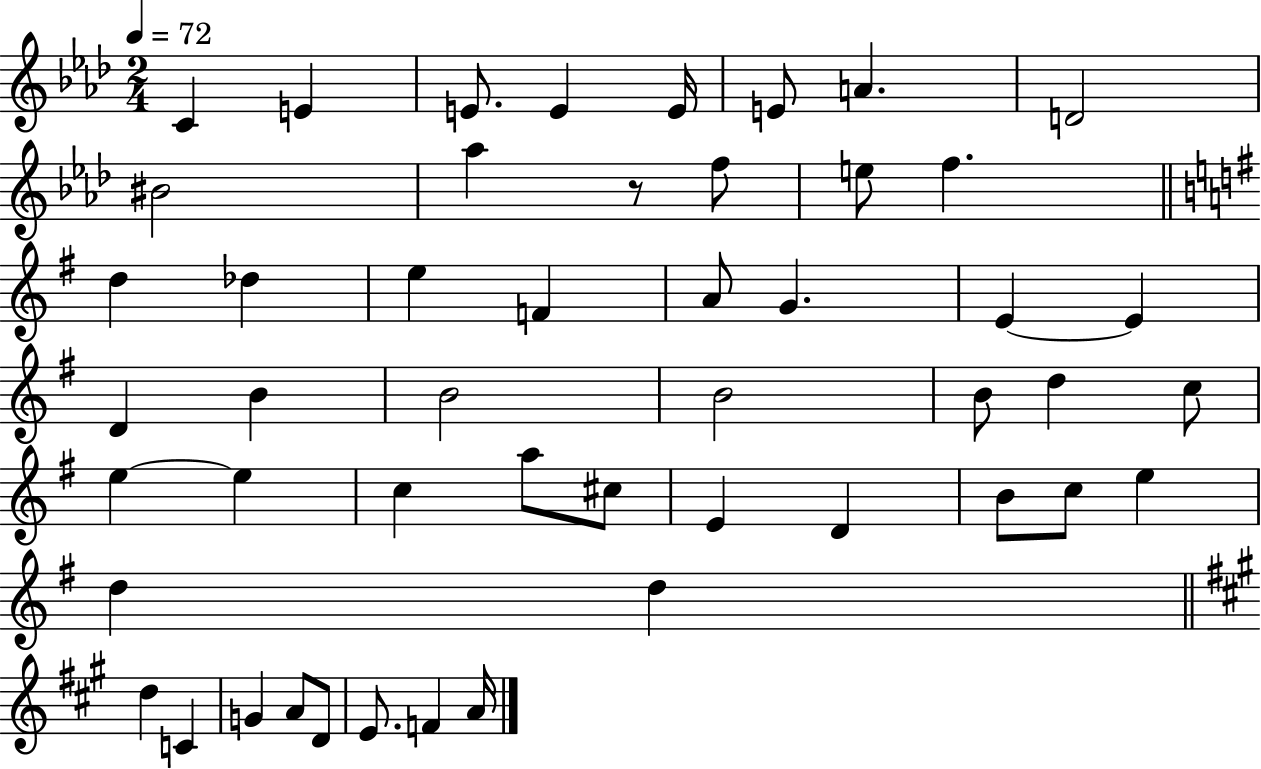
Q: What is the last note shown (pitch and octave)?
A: A4